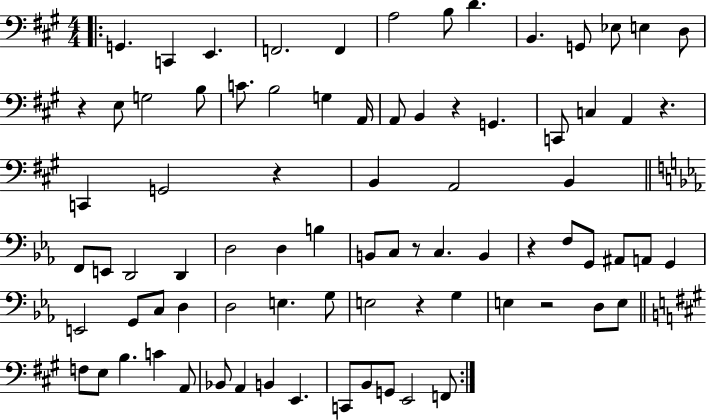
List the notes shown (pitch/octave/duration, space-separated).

G2/q. C2/q E2/q. F2/h. F2/q A3/h B3/e D4/q. B2/q. G2/e Eb3/e E3/q D3/e R/q E3/e G3/h B3/e C4/e. B3/h G3/q A2/s A2/e B2/q R/q G2/q. C2/e C3/q A2/q R/q. C2/q G2/h R/q B2/q A2/h B2/q F2/e E2/e D2/h D2/q D3/h D3/q B3/q B2/e C3/e R/e C3/q. B2/q R/q F3/e G2/e A#2/e A2/e G2/q E2/h G2/e C3/e D3/q D3/h E3/q. G3/e E3/h R/q G3/q E3/q R/h D3/e E3/e F3/e E3/e B3/q. C4/q A2/e Bb2/e A2/q B2/q E2/q. C2/e B2/e G2/e E2/h F2/e